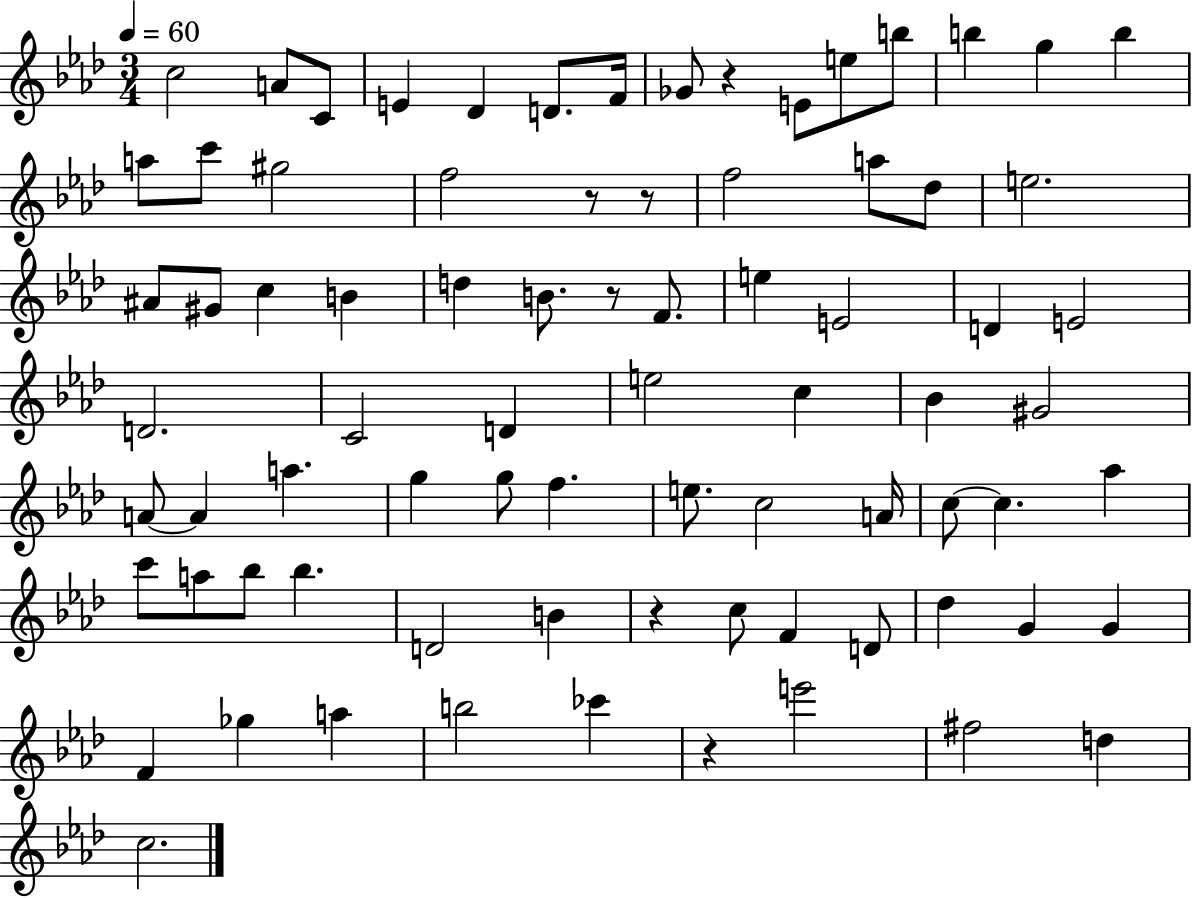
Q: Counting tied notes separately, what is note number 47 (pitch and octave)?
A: E5